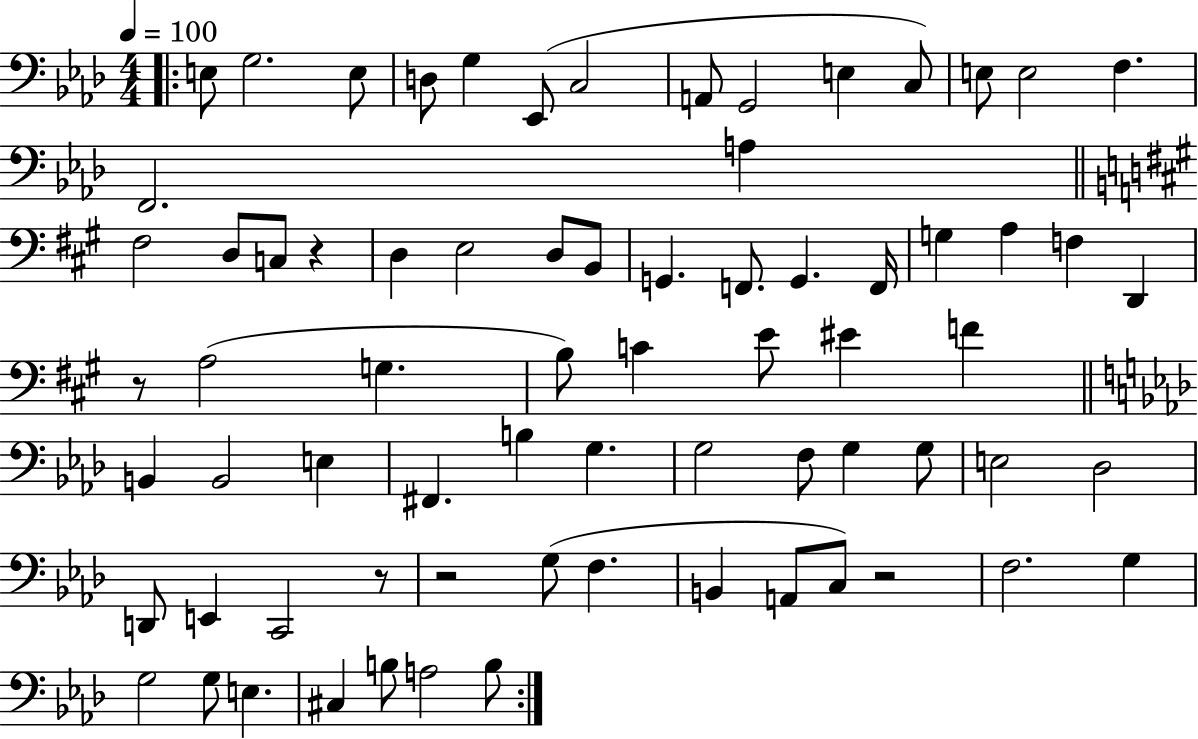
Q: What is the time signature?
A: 4/4